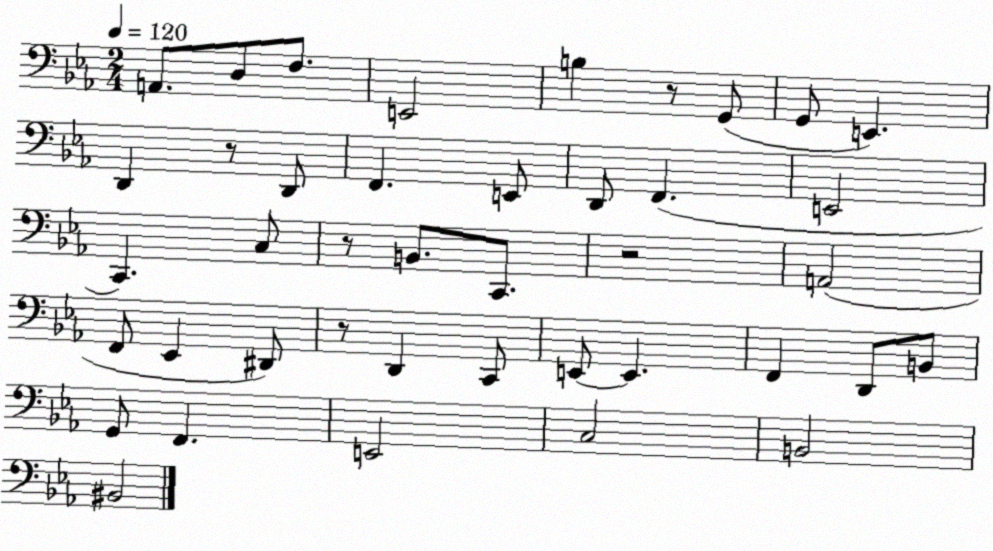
X:1
T:
M:2/4
L:1/8
Q:1/4=120
K:Eb clef=bass
=A,,3/2 D, F,3/2 | =E,,4 | =B,2 z (G,, | G,, =E,,3) |
D,,2 z D,, | F,,3 =E,, | D,, (F,,3 | =E,,4 |
C,,3) C, | z =B,,3/2 C,,3/2 | z4 | (=A,,4 |
F,, E,,2 ^D,,) | z D,,2 C,, | =E,,- =E,,3 | F,,2 D,, =B,, |
G,, F,,3 | =E,,4 | C,4 | =B,,4 |
^B,,4 |]